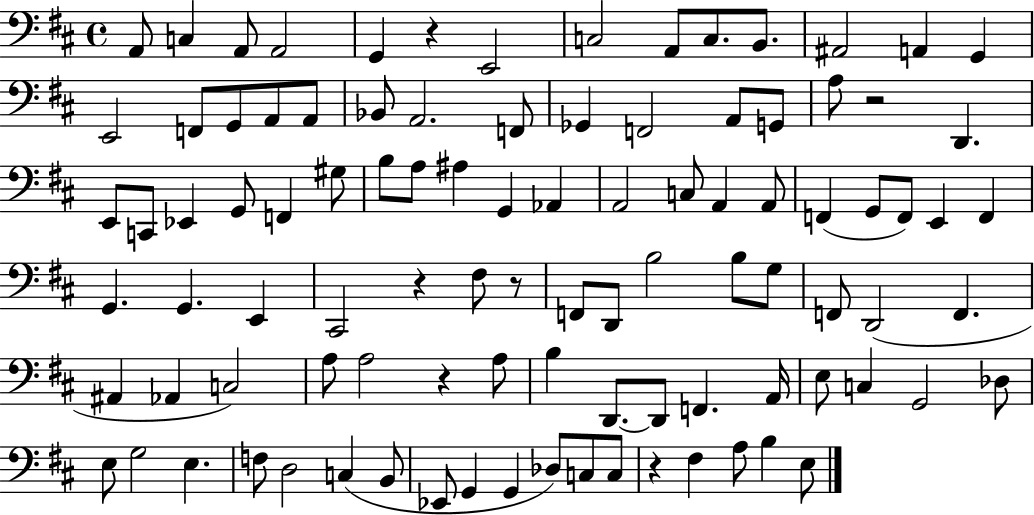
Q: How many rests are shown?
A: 6